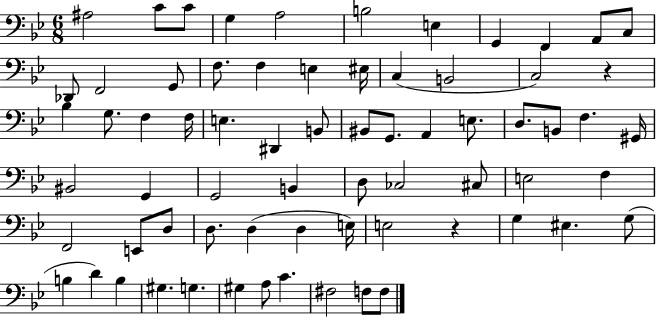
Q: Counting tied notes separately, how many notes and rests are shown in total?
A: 69